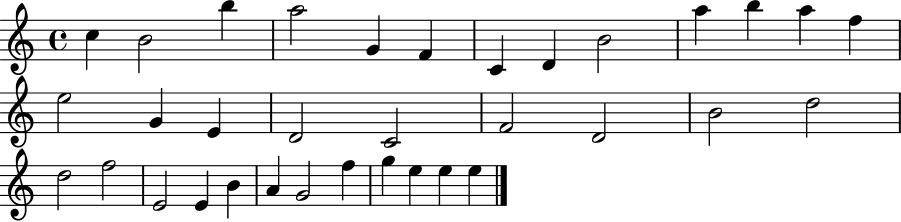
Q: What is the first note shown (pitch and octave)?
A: C5